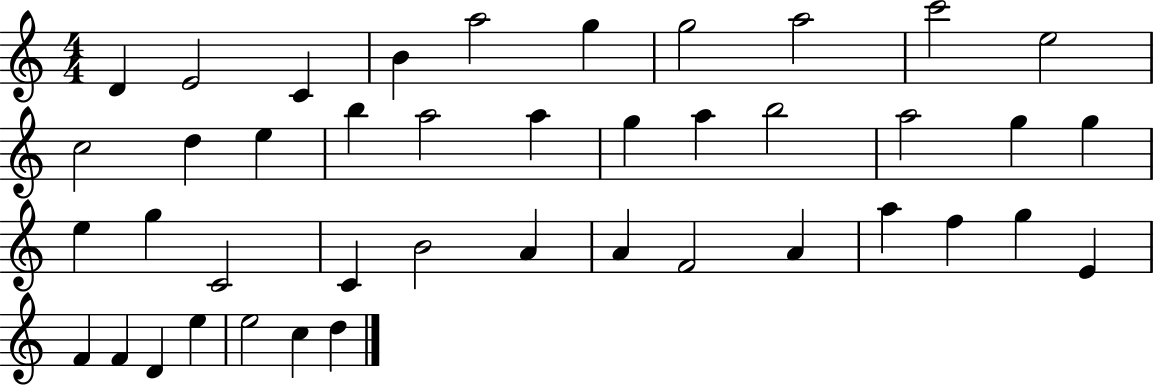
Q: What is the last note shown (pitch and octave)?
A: D5